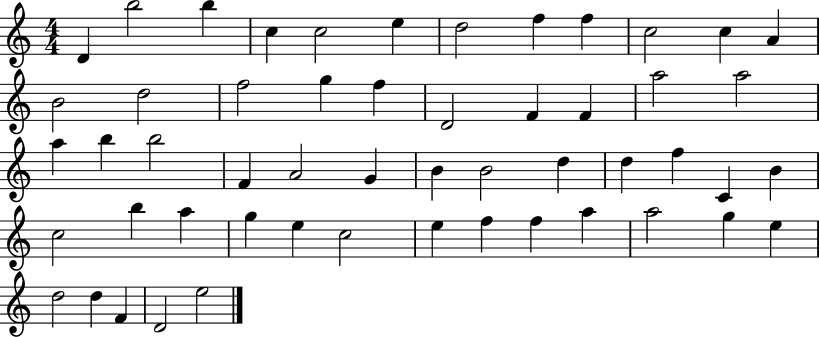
D4/q B5/h B5/q C5/q C5/h E5/q D5/h F5/q F5/q C5/h C5/q A4/q B4/h D5/h F5/h G5/q F5/q D4/h F4/q F4/q A5/h A5/h A5/q B5/q B5/h F4/q A4/h G4/q B4/q B4/h D5/q D5/q F5/q C4/q B4/q C5/h B5/q A5/q G5/q E5/q C5/h E5/q F5/q F5/q A5/q A5/h G5/q E5/q D5/h D5/q F4/q D4/h E5/h